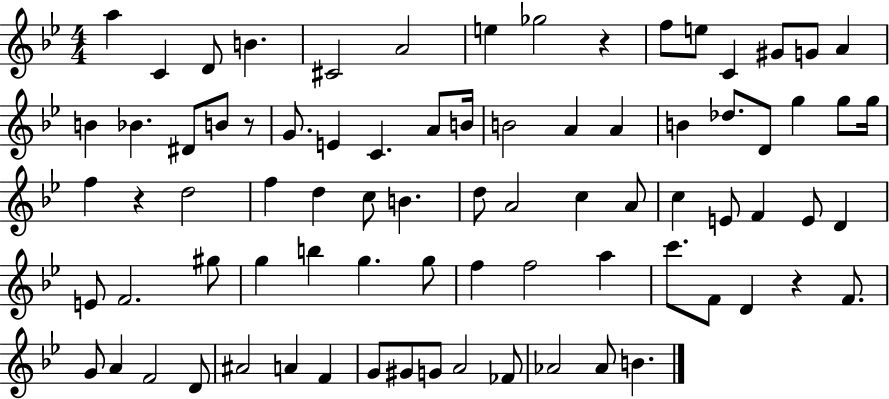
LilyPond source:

{
  \clef treble
  \numericTimeSignature
  \time 4/4
  \key bes \major
  a''4 c'4 d'8 b'4. | cis'2 a'2 | e''4 ges''2 r4 | f''8 e''8 c'4 gis'8 g'8 a'4 | \break b'4 bes'4. dis'8 b'8 r8 | g'8. e'4 c'4. a'8 b'16 | b'2 a'4 a'4 | b'4 des''8. d'8 g''4 g''8 g''16 | \break f''4 r4 d''2 | f''4 d''4 c''8 b'4. | d''8 a'2 c''4 a'8 | c''4 e'8 f'4 e'8 d'4 | \break e'8 f'2. gis''8 | g''4 b''4 g''4. g''8 | f''4 f''2 a''4 | c'''8. f'8 d'4 r4 f'8. | \break g'8 a'4 f'2 d'8 | ais'2 a'4 f'4 | g'8 gis'8 g'8 a'2 fes'8 | aes'2 aes'8 b'4. | \break \bar "|."
}